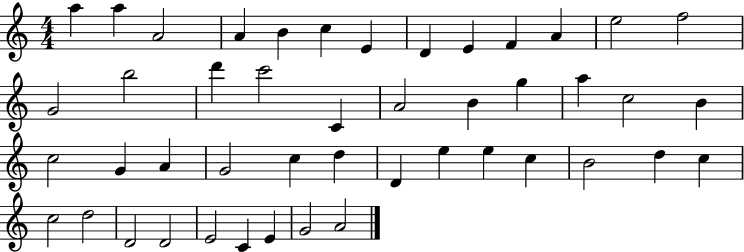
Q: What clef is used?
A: treble